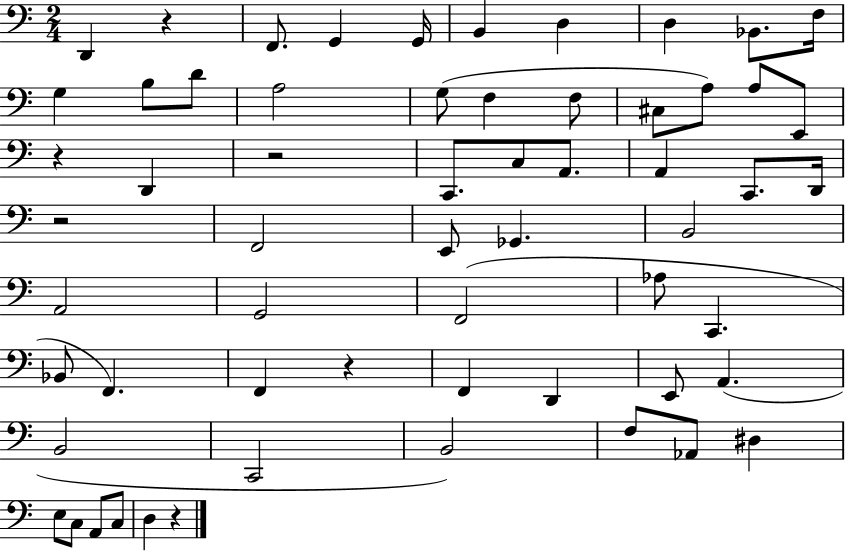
D2/q R/q F2/e. G2/q G2/s B2/q D3/q D3/q Bb2/e. F3/s G3/q B3/e D4/e A3/h G3/e F3/q F3/e C#3/e A3/e A3/e E2/e R/q D2/q R/h C2/e. C3/e A2/e. A2/q C2/e. D2/s R/h F2/h E2/e Gb2/q. B2/h A2/h G2/h F2/h Ab3/e C2/q. Bb2/e F2/q. F2/q R/q F2/q D2/q E2/e A2/q. B2/h C2/h B2/h F3/e Ab2/e D#3/q E3/e C3/e A2/e C3/e D3/q R/q